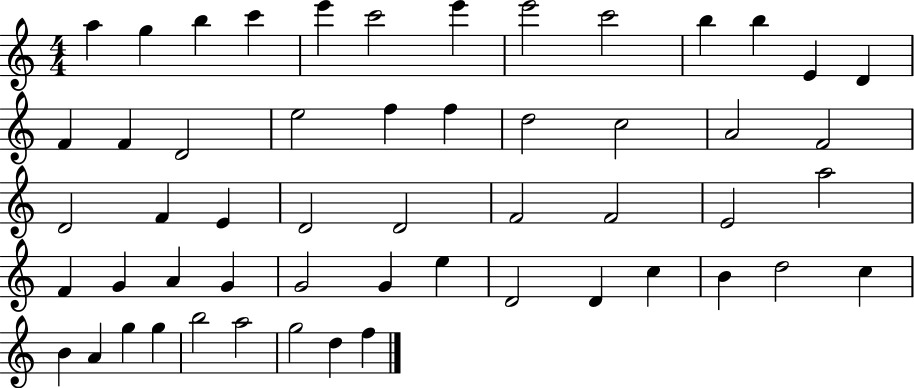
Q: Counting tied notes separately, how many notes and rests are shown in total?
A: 54